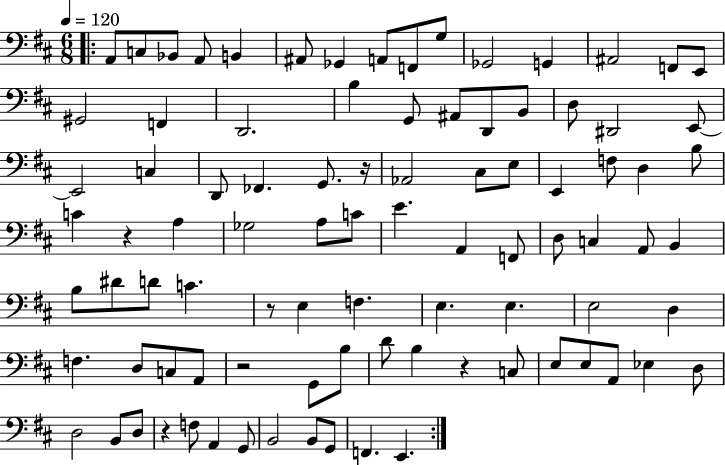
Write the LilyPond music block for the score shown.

{
  \clef bass
  \numericTimeSignature
  \time 6/8
  \key d \major
  \tempo 4 = 120
  \repeat volta 2 { \bar ".|:" a,8 c8 bes,8 a,8 b,4 | ais,8 ges,4 a,8 f,8 g8 | ges,2 g,4 | ais,2 f,8 e,8 | \break gis,2 f,4 | d,2. | b4 g,8 ais,8 d,8 b,8 | d8 dis,2 e,8~ | \break e,2 c4 | d,8 fes,4. g,8. r16 | aes,2 cis8 e8 | e,4 f8 d4 b8 | \break c'4 r4 a4 | ges2 a8 c'8 | e'4. a,4 f,8 | d8 c4 a,8 b,4 | \break b8 dis'8 d'8 c'4. | r8 e4 f4. | e4. e4. | e2 d4 | \break f4. d8 c8 a,8 | r2 g,8 b8 | d'8 b4 r4 c8 | e8 e8 a,8 ees4 d8 | \break d2 b,8 d8 | r4 f8 a,4 g,8 | b,2 b,8 g,8 | f,4. e,4. | \break }
}